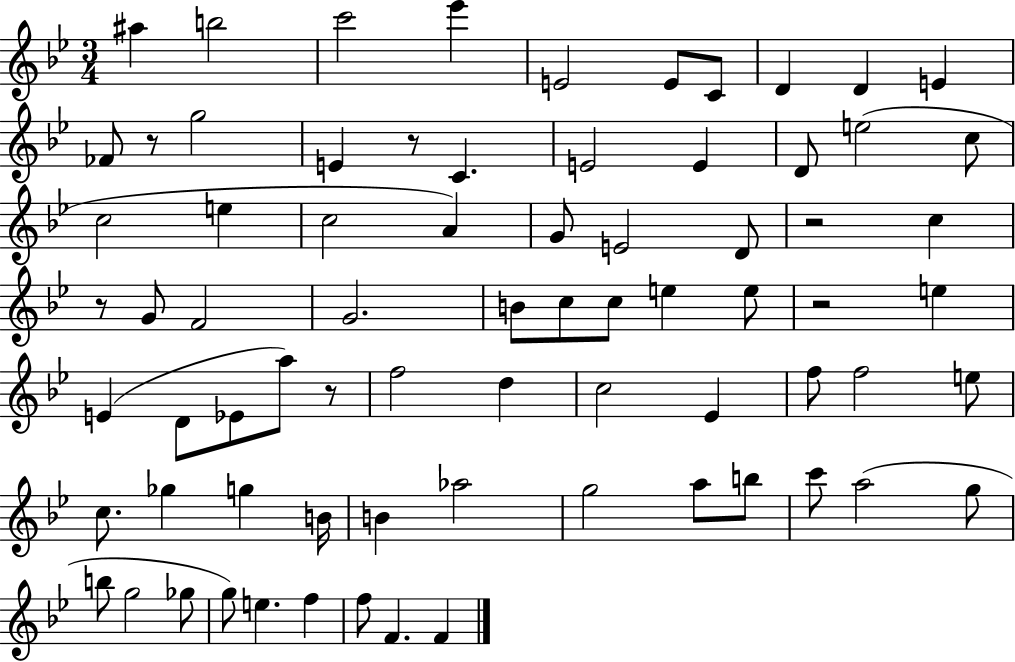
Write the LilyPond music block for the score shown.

{
  \clef treble
  \numericTimeSignature
  \time 3/4
  \key bes \major
  ais''4 b''2 | c'''2 ees'''4 | e'2 e'8 c'8 | d'4 d'4 e'4 | \break fes'8 r8 g''2 | e'4 r8 c'4. | e'2 e'4 | d'8 e''2( c''8 | \break c''2 e''4 | c''2 a'4) | g'8 e'2 d'8 | r2 c''4 | \break r8 g'8 f'2 | g'2. | b'8 c''8 c''8 e''4 e''8 | r2 e''4 | \break e'4( d'8 ees'8 a''8) r8 | f''2 d''4 | c''2 ees'4 | f''8 f''2 e''8 | \break c''8. ges''4 g''4 b'16 | b'4 aes''2 | g''2 a''8 b''8 | c'''8 a''2( g''8 | \break b''8 g''2 ges''8 | g''8) e''4. f''4 | f''8 f'4. f'4 | \bar "|."
}